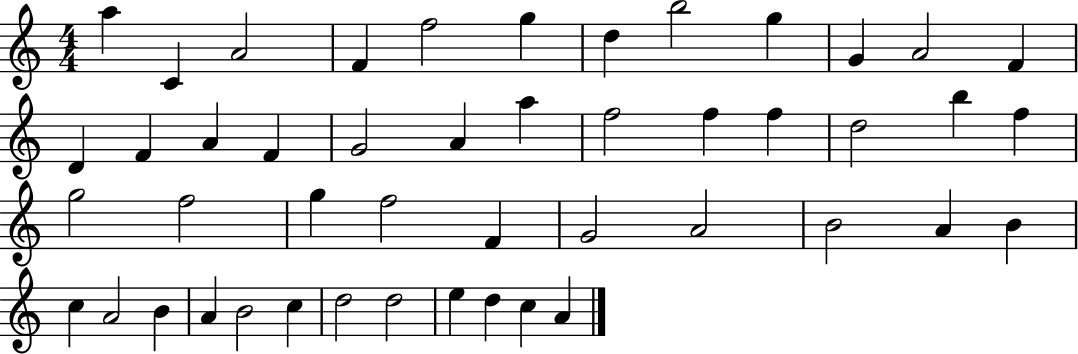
{
  \clef treble
  \numericTimeSignature
  \time 4/4
  \key c \major
  a''4 c'4 a'2 | f'4 f''2 g''4 | d''4 b''2 g''4 | g'4 a'2 f'4 | \break d'4 f'4 a'4 f'4 | g'2 a'4 a''4 | f''2 f''4 f''4 | d''2 b''4 f''4 | \break g''2 f''2 | g''4 f''2 f'4 | g'2 a'2 | b'2 a'4 b'4 | \break c''4 a'2 b'4 | a'4 b'2 c''4 | d''2 d''2 | e''4 d''4 c''4 a'4 | \break \bar "|."
}